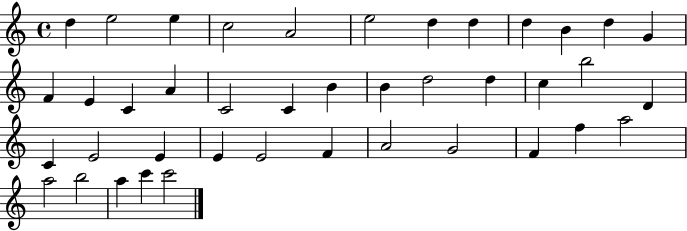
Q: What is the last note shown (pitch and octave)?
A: C6